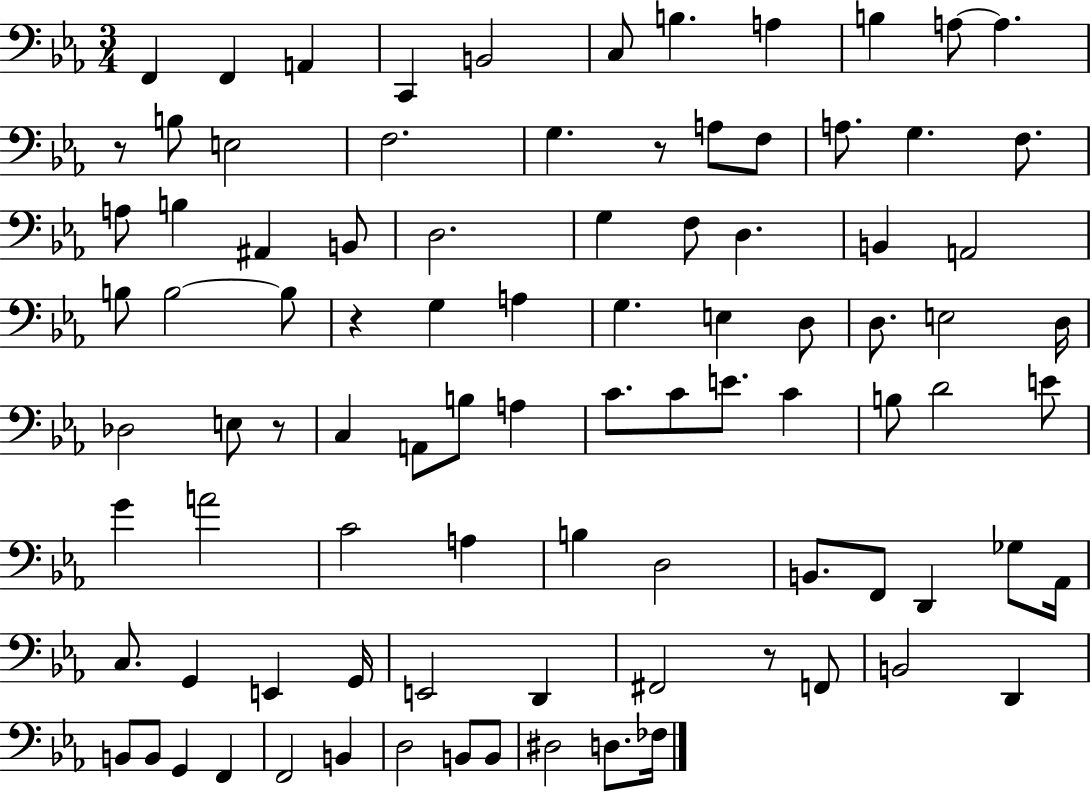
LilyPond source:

{
  \clef bass
  \numericTimeSignature
  \time 3/4
  \key ees \major
  f,4 f,4 a,4 | c,4 b,2 | c8 b4. a4 | b4 a8~ a4. | \break r8 b8 e2 | f2. | g4. r8 a8 f8 | a8. g4. f8. | \break a8 b4 ais,4 b,8 | d2. | g4 f8 d4. | b,4 a,2 | \break b8 b2~ b8 | r4 g4 a4 | g4. e4 d8 | d8. e2 d16 | \break des2 e8 r8 | c4 a,8 b8 a4 | c'8. c'8 e'8. c'4 | b8 d'2 e'8 | \break g'4 a'2 | c'2 a4 | b4 d2 | b,8. f,8 d,4 ges8 aes,16 | \break c8. g,4 e,4 g,16 | e,2 d,4 | fis,2 r8 f,8 | b,2 d,4 | \break b,8 b,8 g,4 f,4 | f,2 b,4 | d2 b,8 b,8 | dis2 d8. fes16 | \break \bar "|."
}